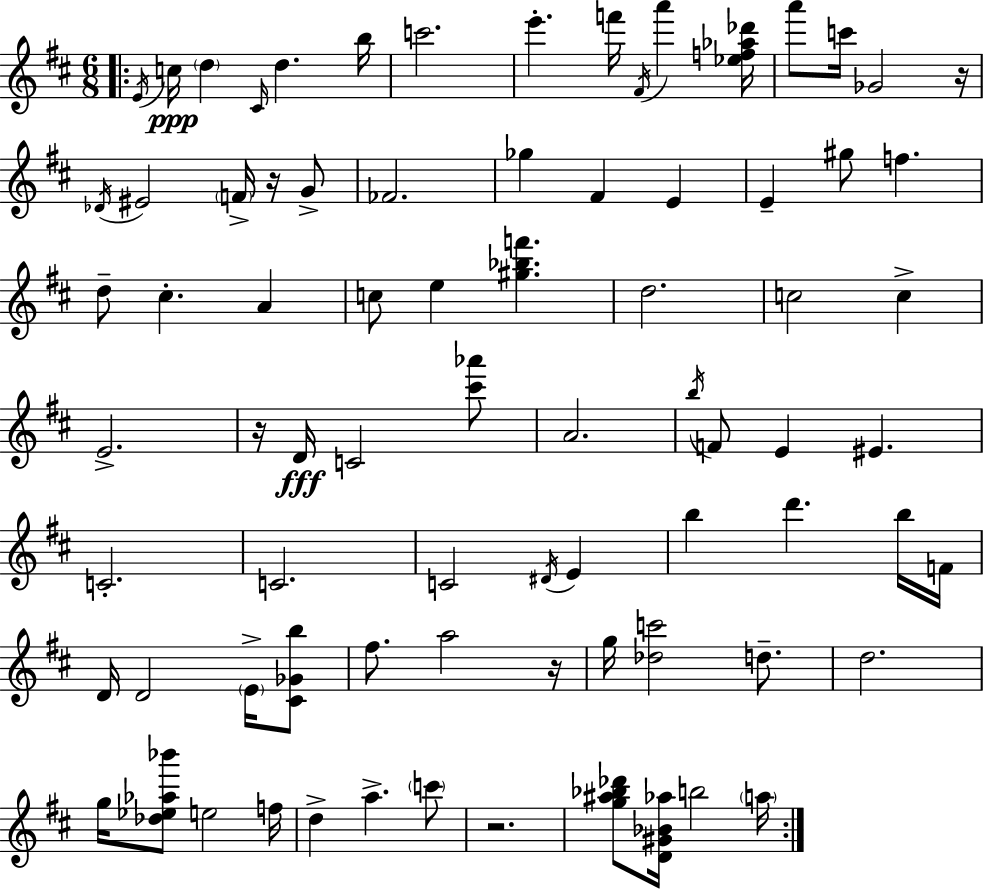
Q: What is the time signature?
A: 6/8